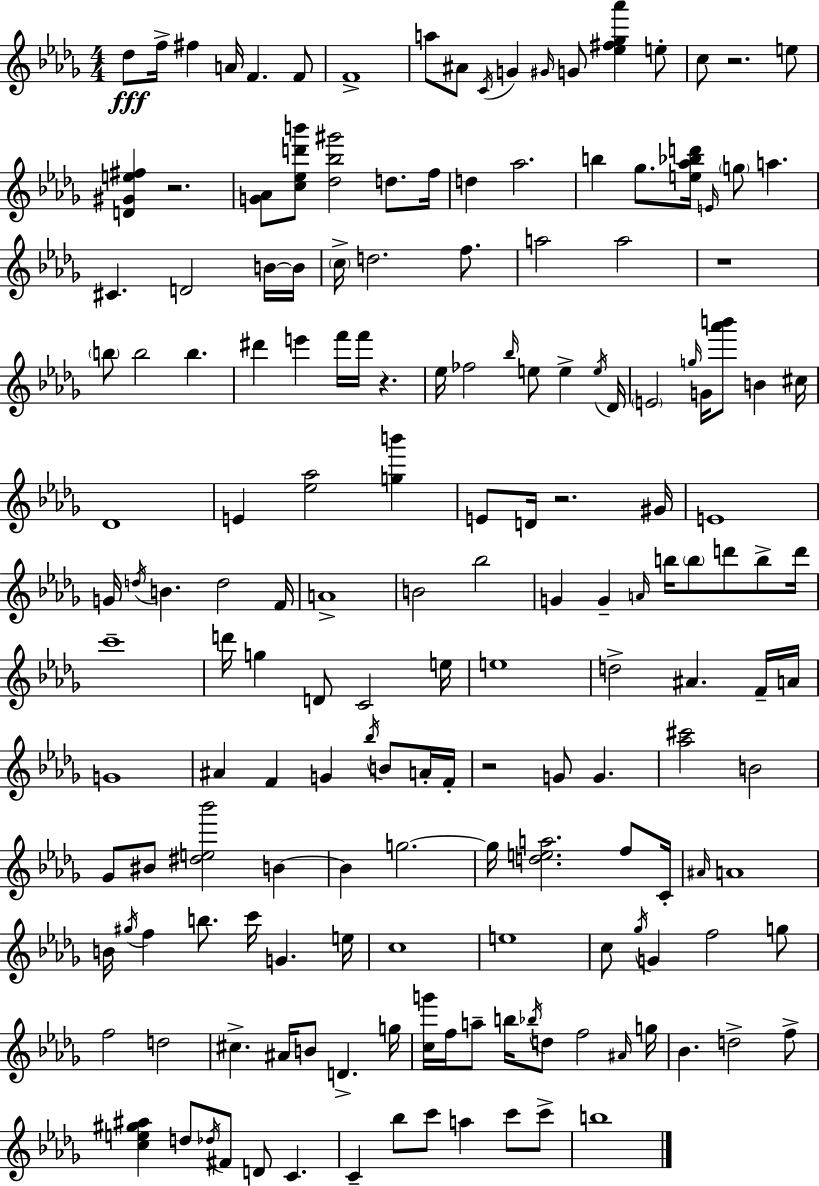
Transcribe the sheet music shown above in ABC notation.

X:1
T:
M:4/4
L:1/8
K:Bbm
!fff!d !accent!f/2 ^f2 =A/2 =F3 =F | !accent!F8 | =a ^A {/C/2} =G2 {^G/2} =G [e^f_g_a']2 .=e | c z6 =e |
[=D^G=e^f]2 z6 | [=GA] [ce=d'=b'] [_d_b^g']4 =d3/2 f/2 | =d2 a6 | =b2 g3/2 [=ea_b=d']/2 {=E/2} =g =a3 |
^C3 =D4 =B/2- =B/2 | !accent!c/2 =d6 f3/2 | =a4 =a4 | z8 |
=b =b4 =b3 | ^d'2 =e'2 f'/2 f'/2 z3 | e/2 _f4 {b/2} =e !accent!=e2 {/=e/2} D/2 | =E4 {=g/2} =G/2 [a'=b'] =B2 ^c/2 |
D8 | =E2 [_ea]4 [=g=b']2 | =E =D/2 z6 ^G/2 | =E8 |
=G/2 {/=d/2} =B3 =d4 F/2 | !accent!=A8 | =B4 _b4 | =G2 !tenuto!=G2 {=A/2} =b/2 =b =d' !accent!=b =d'/2 |
!tenuto!c'8 | =d'/2 =g2 =D C4 =e/2 | =e8 | !accent!=d4 ^A3 !tenuto!F/2 =A/2 |
=G8 | ^A2 F2 =G2 {/b/2} =B .=A/2 .F/2 | z4 =G =G3 | [a^c']4 =B4 |
G ^B [^d=e_b']4 =B2- | =B2 =g6- | =g/2 [=d=e=a]6 f .C/2 | {^A/2} =A8 |
=B/2 {/^g/2} f2 =b3/2 c'/2 =G3 =e/2 | c8 | =e8 | c {/g/2} =G2 f4 =g |
f4 =d4 | !accent!^c3 ^A/2 =B !accent!=D3 =g/2 | [c=g']/2 f/2 !tenuto!=a =b/2 {/_b/2} =d f4 {^A/2} =g/2 | B3 !accent!=d4 !accent!f |
[c=e^g^a]2 =d {/_d/2} ^F =D C3 | !tenuto!C2 b c' =a2 c' !accent!c' | =b8 |]